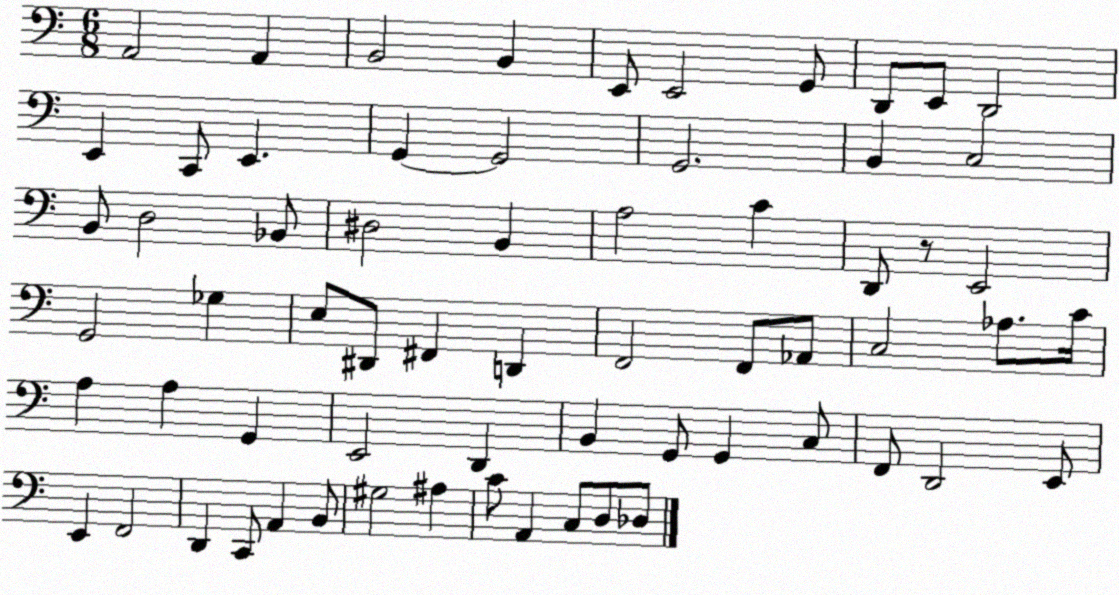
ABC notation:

X:1
T:
M:6/8
L:1/8
K:C clef=bass
A,,4 A,,2 | B,,4 B,,2 | E,, E,,4 G,, | D,, E,, D,,4 |
E,,2 C,, E,,3 | G,,2- G,,4 | G,,6 | B,,2 C,4 |
B,, D,4 _B,, | ^D,4 B,,2 | A,4 C2 | D,, z E,,4 |
G,,4 _G,2 | E, ^D,, ^F,,2 =D,,2 | F,,4 F,, _A,, | C,4 _A,3/2 C/2 |
A,2 A,2 G,,2 | E,,4 D,,2 | B,,2 G,, G,,2 C, | F,, D,,4 E,, |
E,,2 F,,4 | D,,2 C,, A,,2 B,, | ^G,4 ^A,2 | C A,,2 C, D, _D, |]